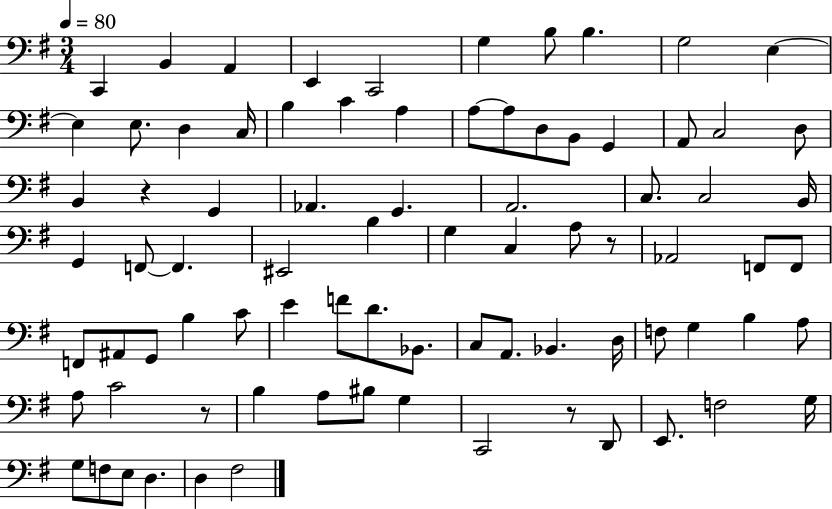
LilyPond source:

{
  \clef bass
  \numericTimeSignature
  \time 3/4
  \key g \major
  \tempo 4 = 80
  c,4 b,4 a,4 | e,4 c,2 | g4 b8 b4. | g2 e4~ | \break e4 e8. d4 c16 | b4 c'4 a4 | a8~ a8 d8 b,8 g,4 | a,8 c2 d8 | \break b,4 r4 g,4 | aes,4. g,4. | a,2. | c8. c2 b,16 | \break g,4 f,8~ f,4. | eis,2 b4 | g4 c4 a8 r8 | aes,2 f,8 f,8 | \break f,8 ais,8 g,8 b4 c'8 | e'4 f'8 d'8. bes,8. | c8 a,8. bes,4. d16 | f8 g4 b4 a8 | \break a8 c'2 r8 | b4 a8 bis8 g4 | c,2 r8 d,8 | e,8. f2 g16 | \break g8 f8 e8 d4. | d4 fis2 | \bar "|."
}